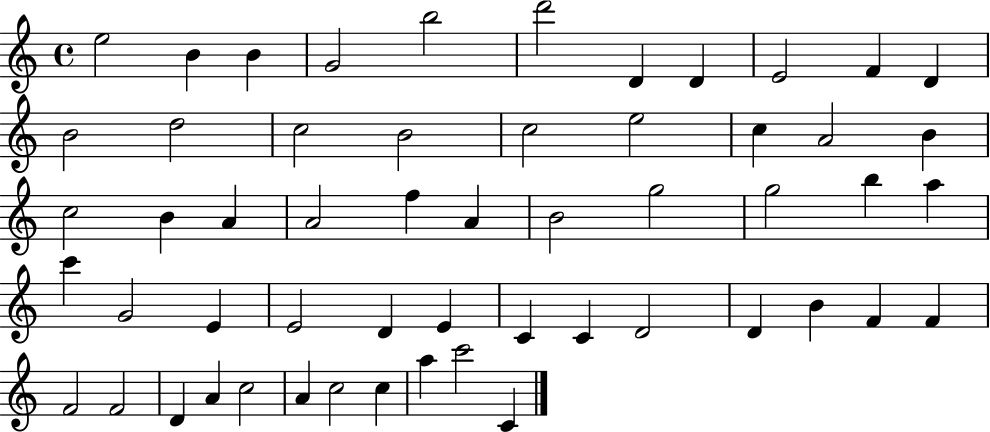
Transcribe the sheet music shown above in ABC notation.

X:1
T:
M:C
L:1/8
K:C
e4 B2 B2 | G4 b4 | d'4 D2 D2 | E4 F2 D2 |
B4 d4 | c4 B4 | c4 e4 | c2 A4 B2 |
c4 B2 A2 | A4 f2 A2 | B4 g4 | g4 b2 a2 |
c'2 G4 E2 | E4 D2 E2 | C2 C2 D4 | D2 B2 F2 F2 |
F4 F4 | D2 A2 c4 | A2 c4 c2 | a2 c'4 C2 |]